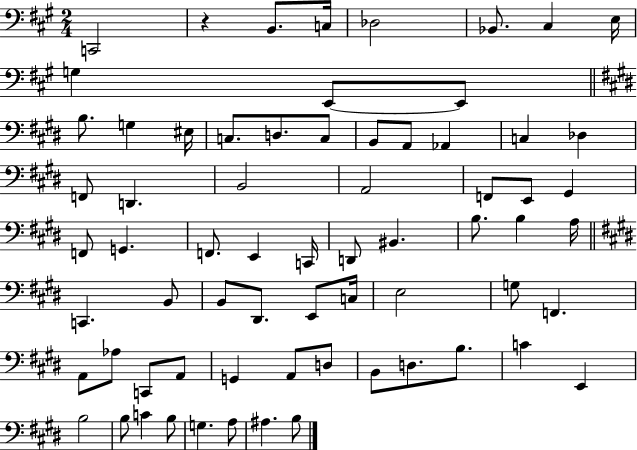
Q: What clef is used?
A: bass